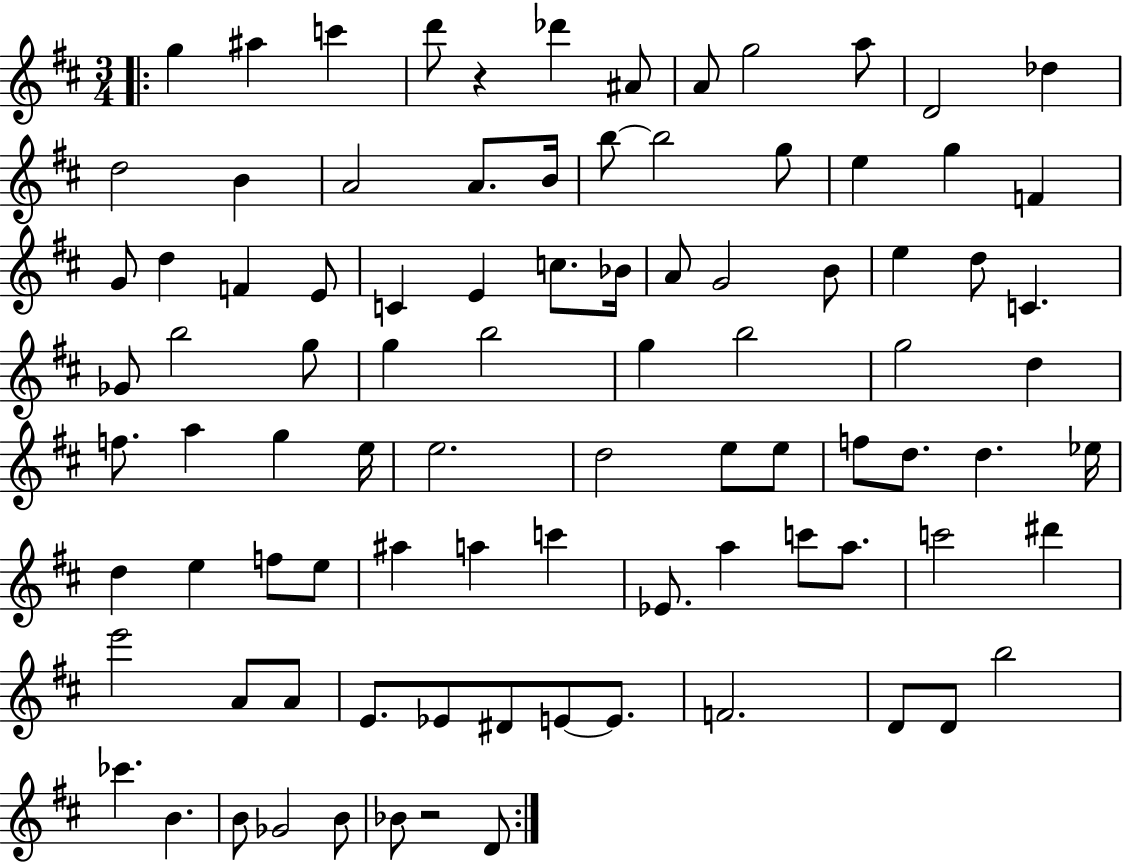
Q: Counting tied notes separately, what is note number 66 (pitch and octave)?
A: A5